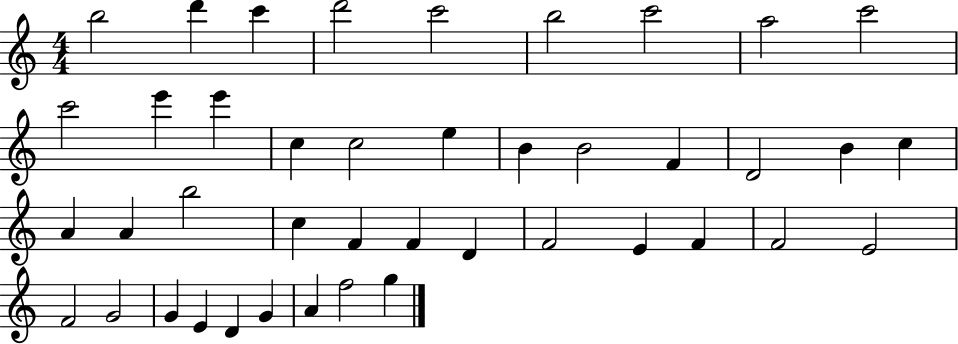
B5/h D6/q C6/q D6/h C6/h B5/h C6/h A5/h C6/h C6/h E6/q E6/q C5/q C5/h E5/q B4/q B4/h F4/q D4/h B4/q C5/q A4/q A4/q B5/h C5/q F4/q F4/q D4/q F4/h E4/q F4/q F4/h E4/h F4/h G4/h G4/q E4/q D4/q G4/q A4/q F5/h G5/q